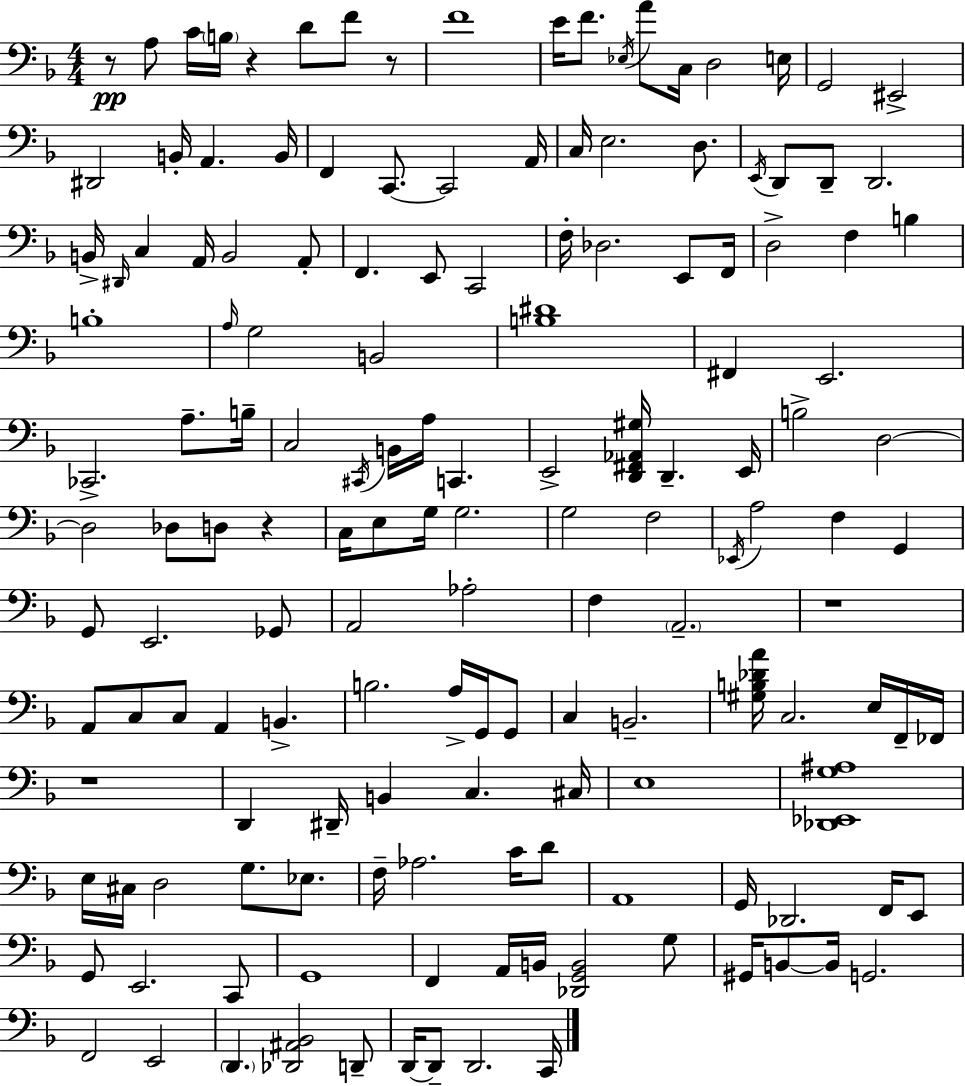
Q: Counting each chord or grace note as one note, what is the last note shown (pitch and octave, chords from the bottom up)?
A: C2